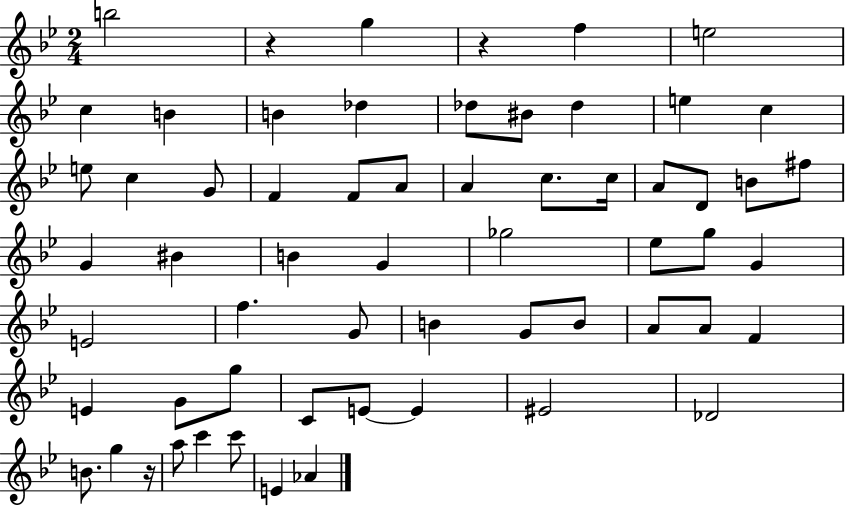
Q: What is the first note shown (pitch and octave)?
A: B5